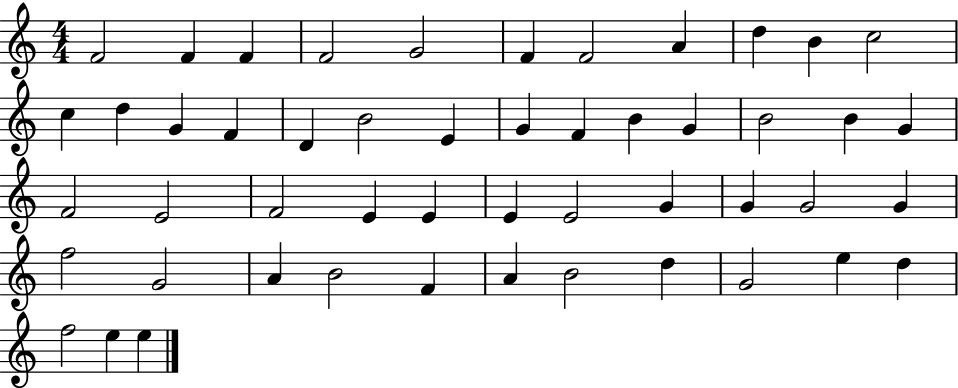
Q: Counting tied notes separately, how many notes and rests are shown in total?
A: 50